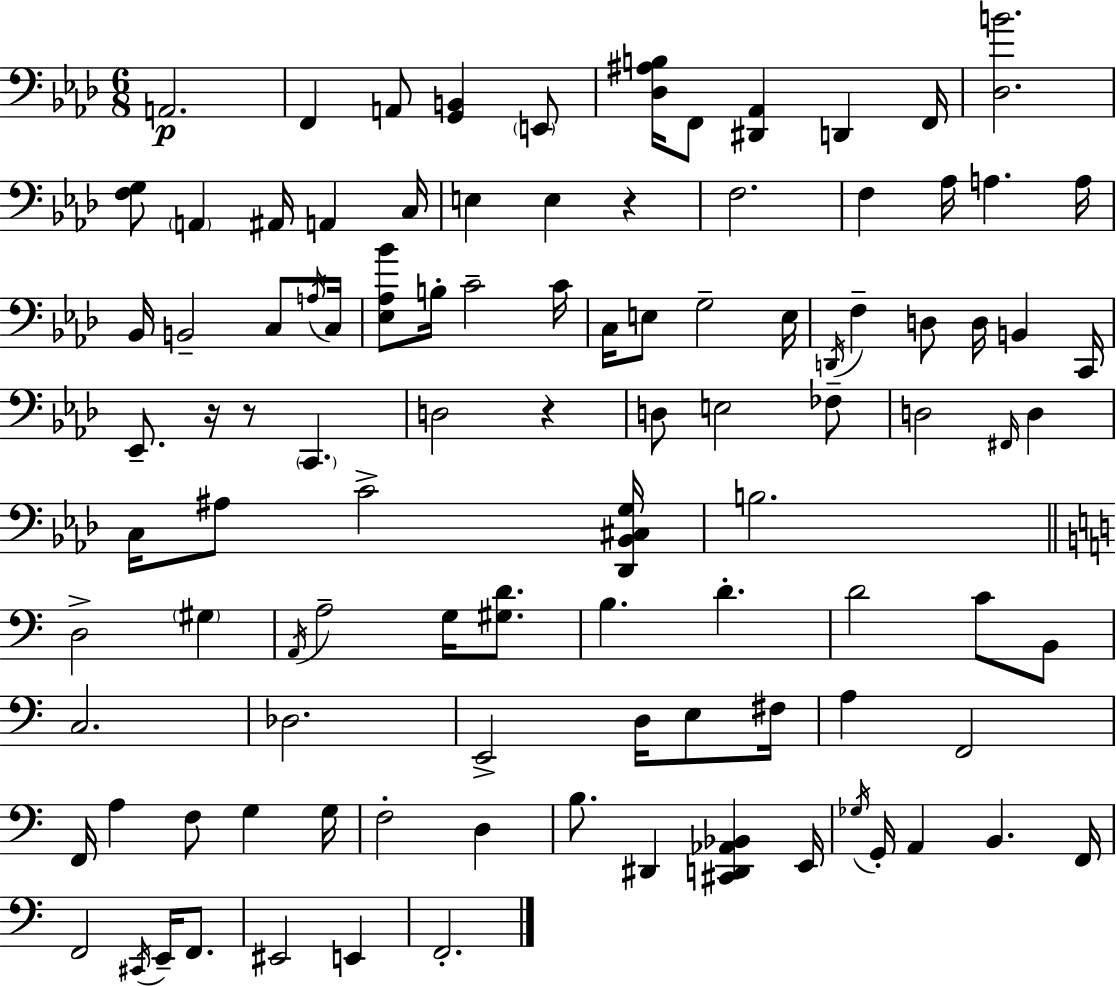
A2/h. F2/q A2/e [G2,B2]/q E2/e [Db3,A#3,B3]/s F2/e [D#2,Ab2]/q D2/q F2/s [Db3,B4]/h. [F3,G3]/e A2/q A#2/s A2/q C3/s E3/q E3/q R/q F3/h. F3/q Ab3/s A3/q. A3/s Bb2/s B2/h C3/e {A3/s} C3/s [Eb3,Ab3,Bb4]/e B3/s C4/h C4/s C3/s E3/e G3/h E3/s {D2/s} F3/q D3/e D3/s B2/q C2/s Eb2/e. R/s R/e C2/q. D3/h R/q D3/e E3/h Fb3/e D3/h {F#2/s} D3/q C3/s A#3/e C4/h [Db2,Bb2,C#3,G3]/s B3/h. D3/h G#3/q {A2/s} A3/h G3/s [G#3,D4]/e. B3/q. D4/q. D4/h C4/e B2/e C3/h. Db3/h. E2/h D3/s E3/e F#3/s A3/q F2/h F2/s A3/q F3/e G3/q G3/s F3/h D3/q B3/e. D#2/q [C#2,D2,Ab2,Bb2]/q E2/s {Gb3/s} G2/s A2/q B2/q. F2/s F2/h {C#2/s} E2/s F2/e. E#2/h E2/q F2/h.